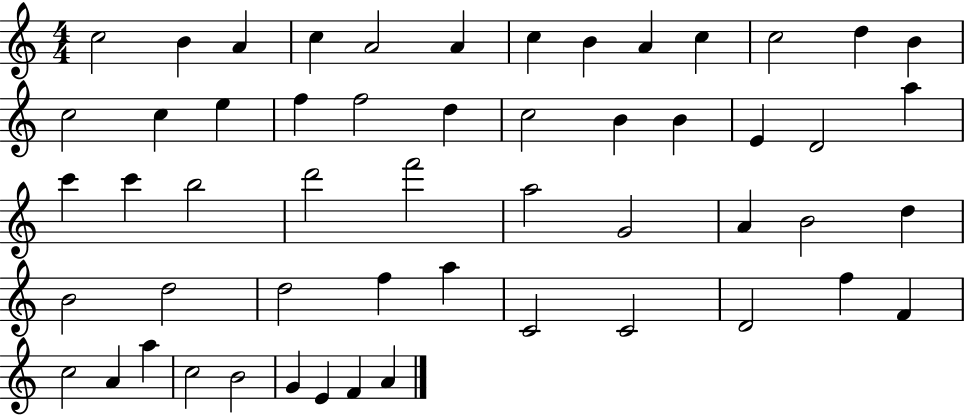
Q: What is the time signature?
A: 4/4